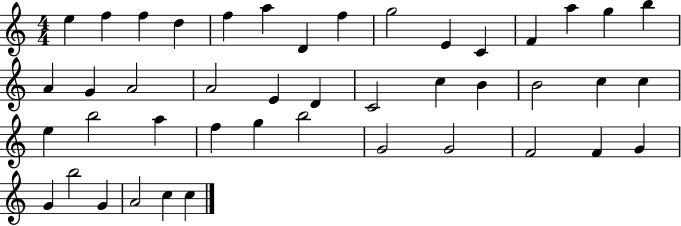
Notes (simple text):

E5/q F5/q F5/q D5/q F5/q A5/q D4/q F5/q G5/h E4/q C4/q F4/q A5/q G5/q B5/q A4/q G4/q A4/h A4/h E4/q D4/q C4/h C5/q B4/q B4/h C5/q C5/q E5/q B5/h A5/q F5/q G5/q B5/h G4/h G4/h F4/h F4/q G4/q G4/q B5/h G4/q A4/h C5/q C5/q